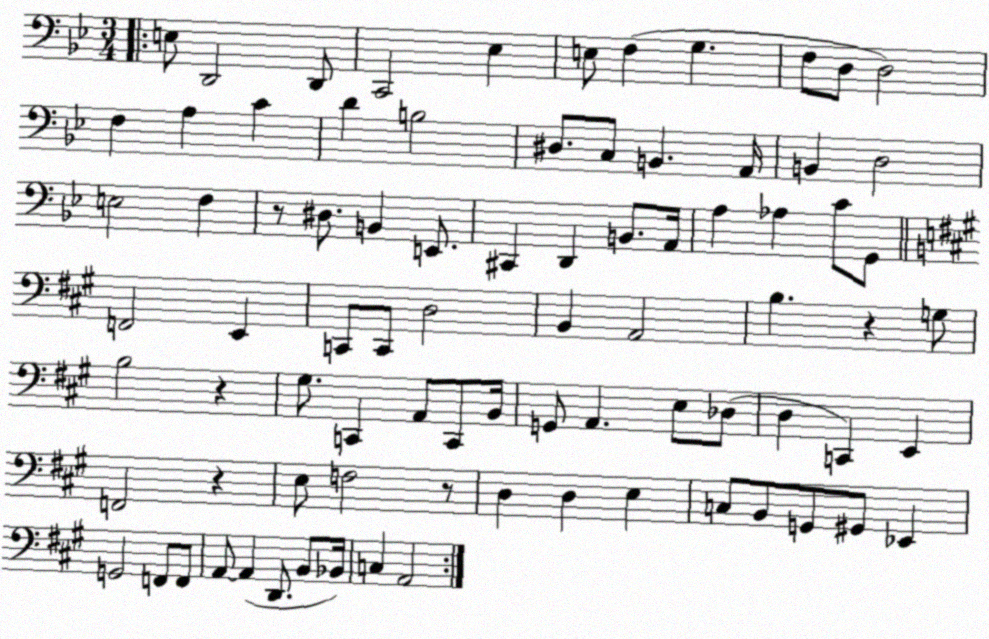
X:1
T:
M:3/4
L:1/8
K:Bb clef=bass
|: =E, D,,4 D,, | C,,4 E,2 | =E, (F,2 G,3 | F, D, D,4) |
F,2 A,2 C2 | D2 =B,4 | ^D,3/2 C, =B,,3 A,,/2 | =B,,2 D,4 |
=E,4 F,2 | z ^D,3/2 =B,,2 =E,,3/2 | ^C,,2 D,,2 =B,,3/2 A,,/2 | A,2 _A,2 C G,, ||
K:A clef=bass
=F,,4 E,,2 | =C,, =C,, D,4 | B,,2 A,,4 | B,3 z2 =G, |
B,4 z2 | G,3/2 =C,,2 A,, =C,, B,,/2 | =G,, A,,3 E, (_D, | D,2 =C,,2) E,,2 |
=F,,4 z2 | E, =F,4 z | D,2 D,2 E,2 | =C, B,, =G,, ^G,, _E,,2 |
=G,,4 =F,, =F,, | A,,- (A,,2 D,,3/2 B,, _B,,/2) | =C,2 A,,4 :|